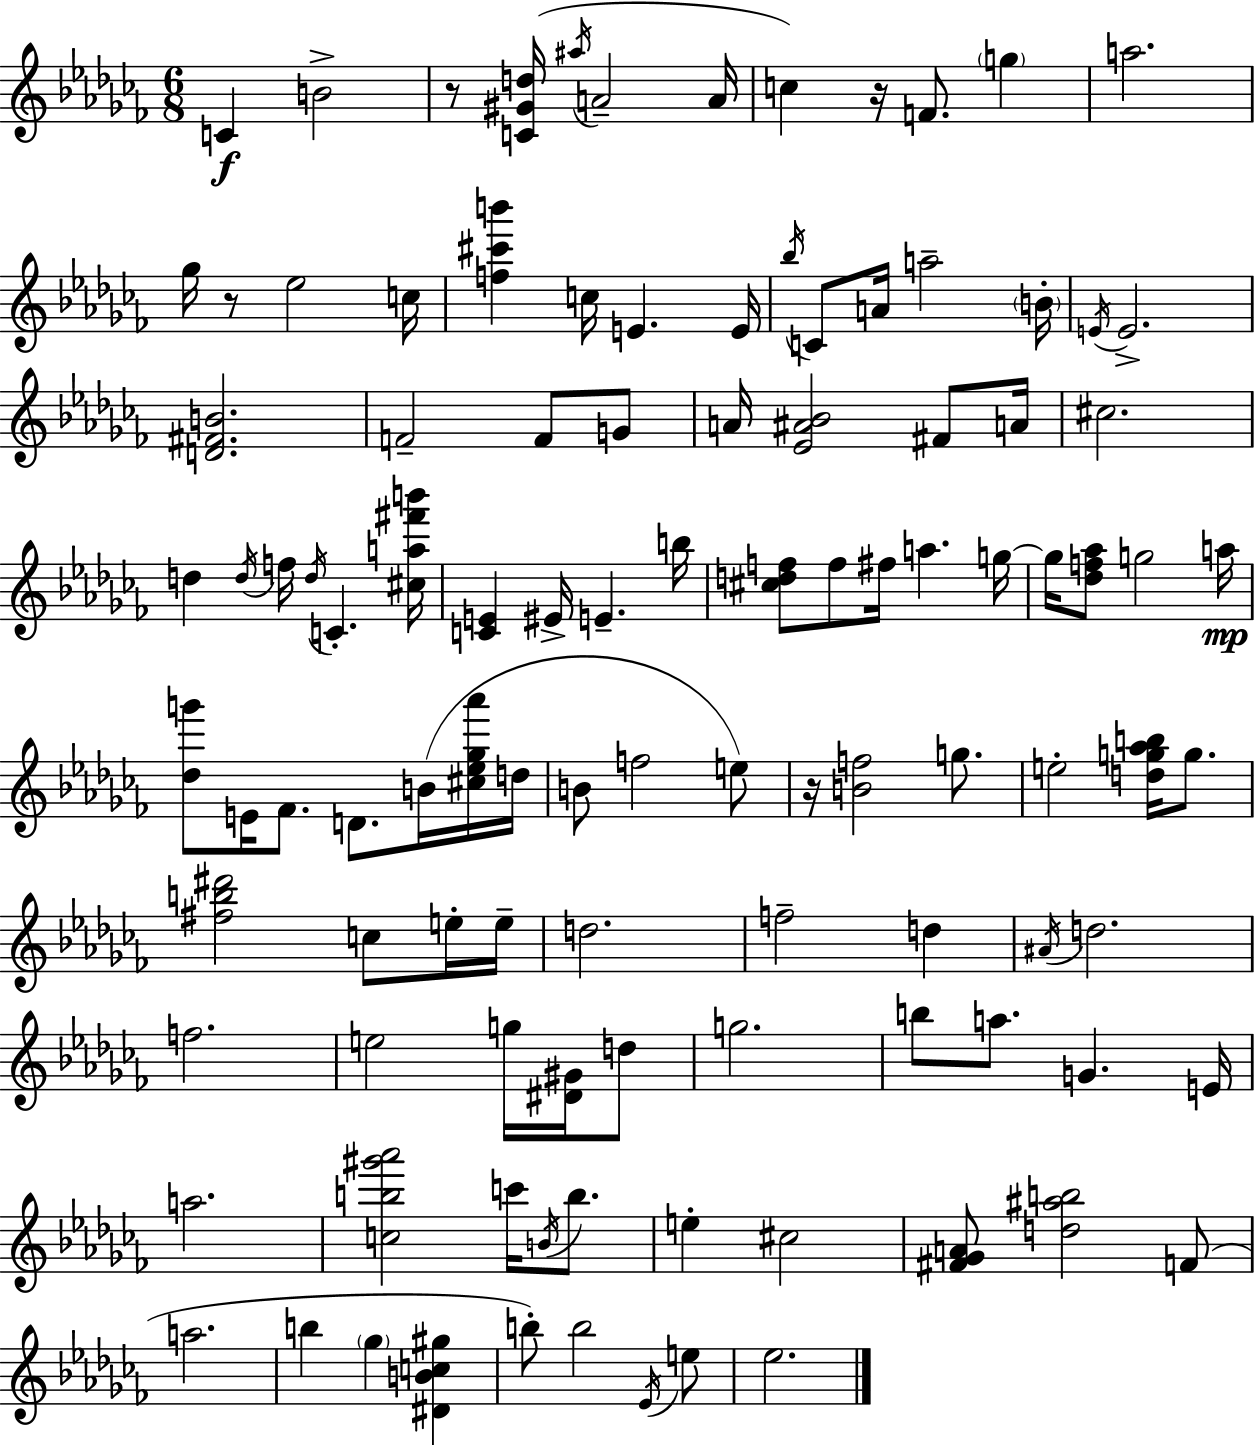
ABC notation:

X:1
T:
M:6/8
L:1/8
K:Abm
!f!=C2 !accent!=B4 | z ([=C^G=d]/2 {/^a/2} !tenuto!=A4 =A/2 | =c2) z/2 =F3/2 =g2 | =a6 |
g/2 z e4 =c/2 | [=f^c'=b']2 =c/2 =E3 =E/2 | {/b/2} =C =A/2 !tenuto!=a4 .=B/2 | {/=E/2} !accent!=E6 |
[=D^F=B]6 | !tenuto!=F4 =F =G | =A/2 [E^AB]4 ^F =A/2 | ^c6 |
=d2 {/=d/2} =f/2 {/=d/2} .=C3 [^c=a^f'=b']/2 | [=C=E]2 !accent!^E/2 !tenuto!=E3 =b/2 | [^c=d=f] =f ^f/2 =a3 =g/2- | =g/2 [d=fa] =g4 !mp!=a/2 |
[d=g'] =E/2 F3/2 =D3/2 (=B/2 [^c_e_ga']/2 =d/2 | =B =f4 =e) | z/2 [=B=f]4 =g3/2 | .=e4 [=d=ga=b]/2 =g3/2 |
[^f=b^d']4 =c .=e/2 !tenuto!=e/2 | =d6 | !tenuto!=f4 =d2 | {/^A/2} =d6 |
=f6 | =e4 =g/2 [^D^G]/2 =d | =g6 | =b =a3/2 =G3 =E/2 |
=a6 | [=c=b^g'a']4 =c'/2 {/=B/2} =b3/2 | .=e2 ^c4 | [^FG=A] [=d^a=b]4 (=F |
=a6 | =b2 g2 [^D=B=c^g]2 | .=b) =b4 {/E/2} =e | e6 |]